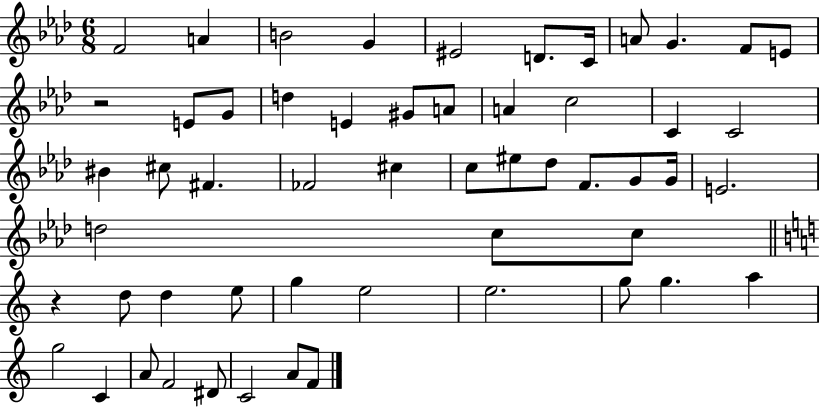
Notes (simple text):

F4/h A4/q B4/h G4/q E#4/h D4/e. C4/s A4/e G4/q. F4/e E4/e R/h E4/e G4/e D5/q E4/q G#4/e A4/e A4/q C5/h C4/q C4/h B#4/q C#5/e F#4/q. Fb4/h C#5/q C5/e E#5/e Db5/e F4/e. G4/e G4/s E4/h. D5/h C5/e C5/e R/q D5/e D5/q E5/e G5/q E5/h E5/h. G5/e G5/q. A5/q G5/h C4/q A4/e F4/h D#4/e C4/h A4/e F4/e